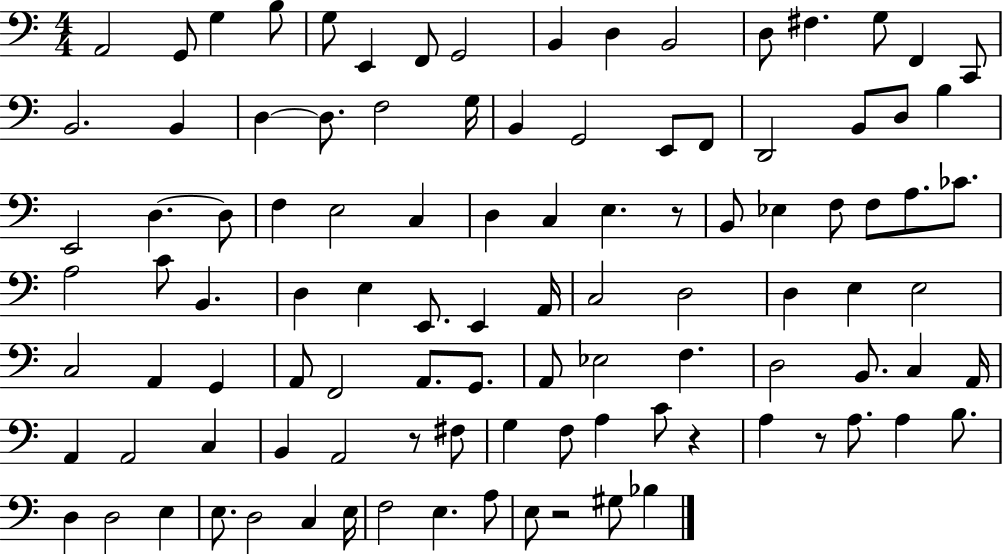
{
  \clef bass
  \numericTimeSignature
  \time 4/4
  \key c \major
  a,2 g,8 g4 b8 | g8 e,4 f,8 g,2 | b,4 d4 b,2 | d8 fis4. g8 f,4 c,8 | \break b,2. b,4 | d4~ d8. f2 g16 | b,4 g,2 e,8 f,8 | d,2 b,8 d8 b4 | \break e,2 d4.~ d8 | f4 e2 c4 | d4 c4 e4. r8 | b,8 ees4 f8 f8 a8. ces'8. | \break a2 c'8 b,4. | d4 e4 e,8. e,4 a,16 | c2 d2 | d4 e4 e2 | \break c2 a,4 g,4 | a,8 f,2 a,8. g,8. | a,8 ees2 f4. | d2 b,8. c4 a,16 | \break a,4 a,2 c4 | b,4 a,2 r8 fis8 | g4 f8 a4 c'8 r4 | a4 r8 a8. a4 b8. | \break d4 d2 e4 | e8. d2 c4 e16 | f2 e4. a8 | e8 r2 gis8 bes4 | \break \bar "|."
}